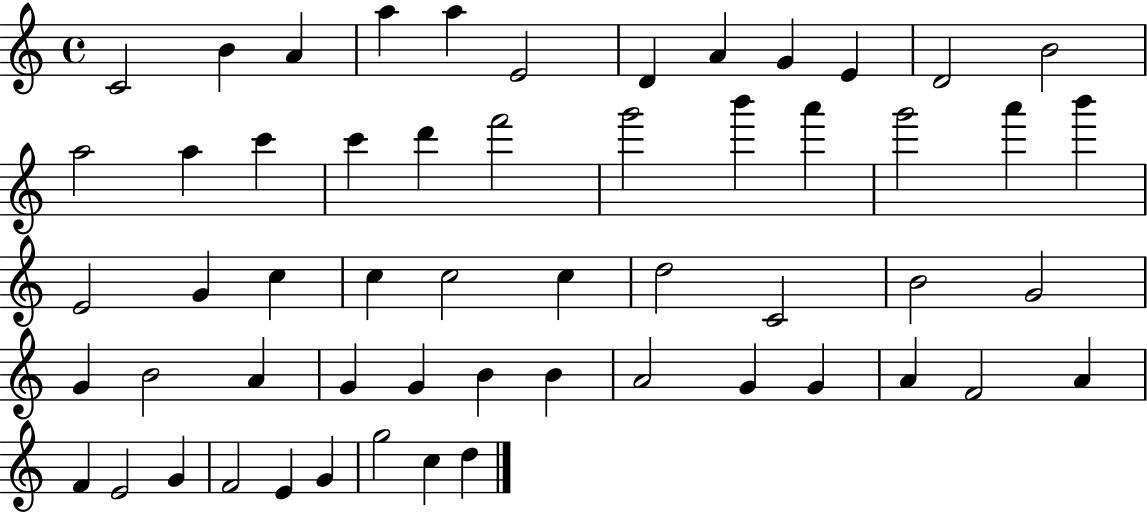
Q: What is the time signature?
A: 4/4